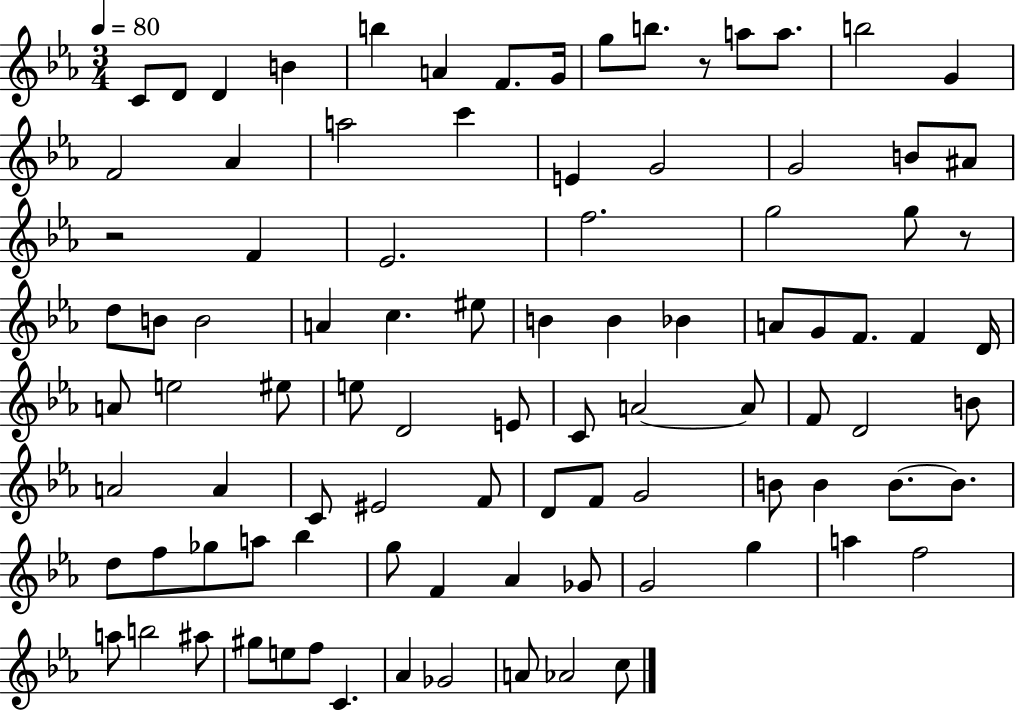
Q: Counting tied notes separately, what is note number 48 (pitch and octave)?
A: E4